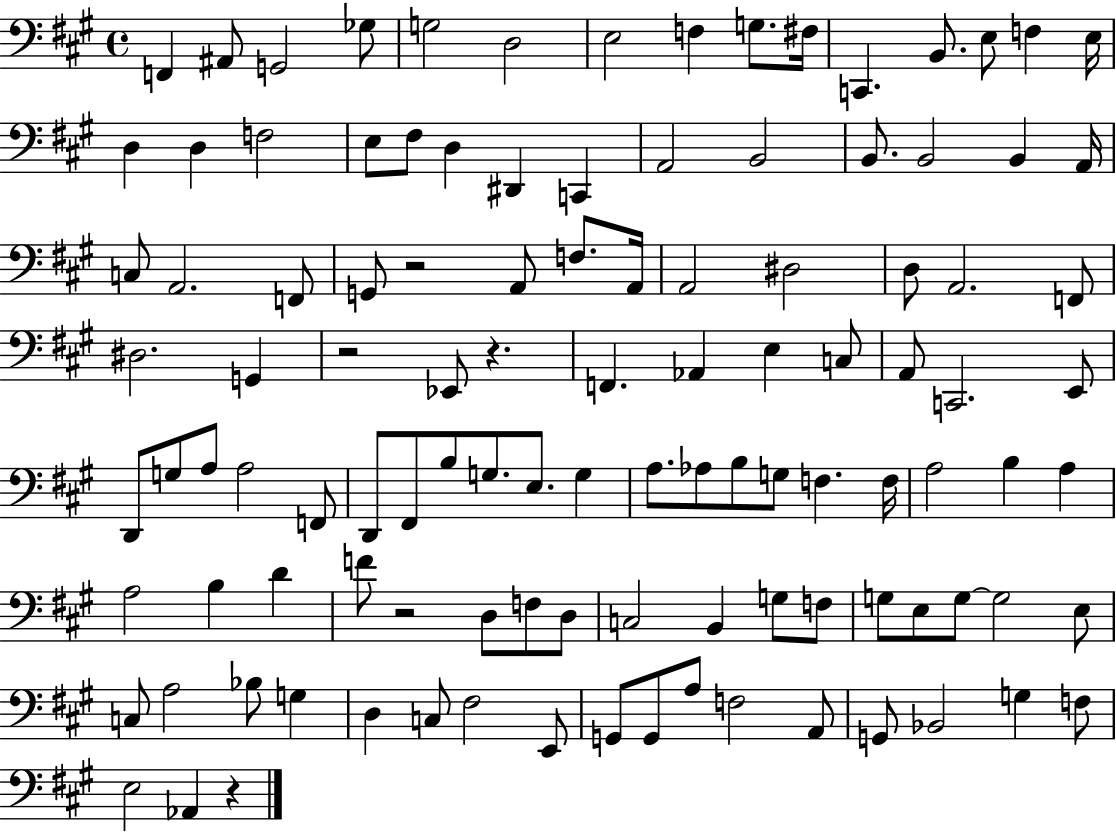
F2/q A#2/e G2/h Gb3/e G3/h D3/h E3/h F3/q G3/e. F#3/s C2/q. B2/e. E3/e F3/q E3/s D3/q D3/q F3/h E3/e F#3/e D3/q D#2/q C2/q A2/h B2/h B2/e. B2/h B2/q A2/s C3/e A2/h. F2/e G2/e R/h A2/e F3/e. A2/s A2/h D#3/h D3/e A2/h. F2/e D#3/h. G2/q R/h Eb2/e R/q. F2/q. Ab2/q E3/q C3/e A2/e C2/h. E2/e D2/e G3/e A3/e A3/h F2/e D2/e F#2/e B3/e G3/e. E3/e. G3/q A3/e. Ab3/e B3/e G3/e F3/q. F3/s A3/h B3/q A3/q A3/h B3/q D4/q F4/e R/h D3/e F3/e D3/e C3/h B2/q G3/e F3/e G3/e E3/e G3/e G3/h E3/e C3/e A3/h Bb3/e G3/q D3/q C3/e F#3/h E2/e G2/e G2/e A3/e F3/h A2/e G2/e Bb2/h G3/q F3/e E3/h Ab2/q R/q